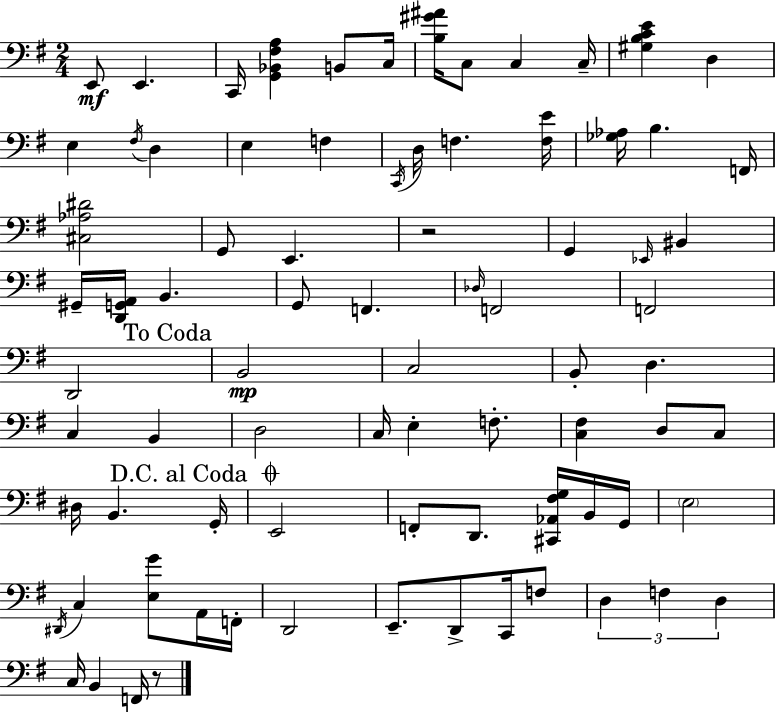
E2/e E2/q. C2/s [G2,Bb2,F#3,A3]/q B2/e C3/s [B3,G#4,A#4]/s C3/e C3/q C3/s [G#3,B3,C4,E4]/q D3/q E3/q {F#3/s} D3/q E3/q F3/q {C2/s} D3/s F3/q. [F3,E4]/s [Gb3,Ab3]/s B3/q. F2/s [C#3,Ab3,D#4]/h G2/e E2/q. R/h G2/q {Eb2/s} B#2/q G#2/s [D2,G2,A2]/s B2/q. G2/e F2/q. {Db3/s} F2/h F2/h D2/h B2/h C3/h B2/e D3/q. C3/q B2/q D3/h C3/s E3/q F3/e. [C3,F#3]/q D3/e C3/e D#3/s B2/q. G2/s E2/h F2/e D2/e. [C#2,Ab2,F#3,G3]/s B2/s G2/s E3/h {D#2/s} C3/q [E3,G4]/e A2/s F2/s D2/h E2/e. D2/e C2/s F3/e 3(D3/q F3/q D3/q) C3/s B2/q F2/s R/e